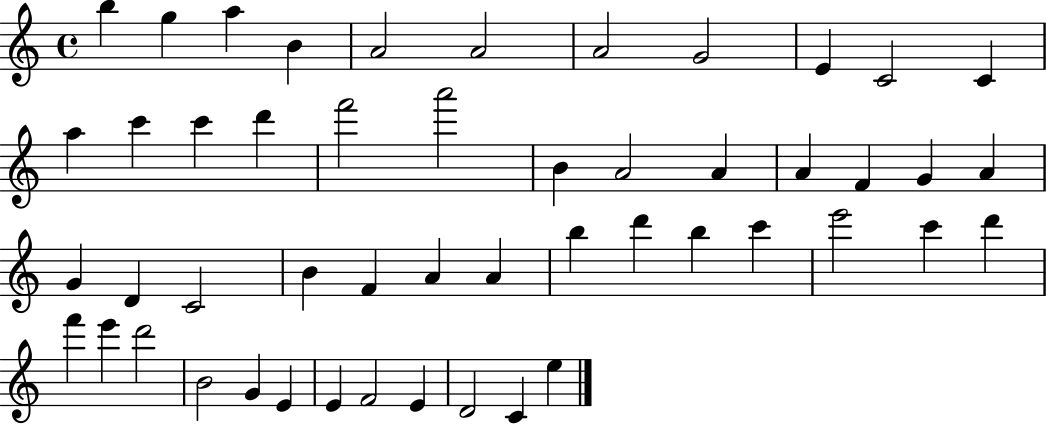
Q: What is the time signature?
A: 4/4